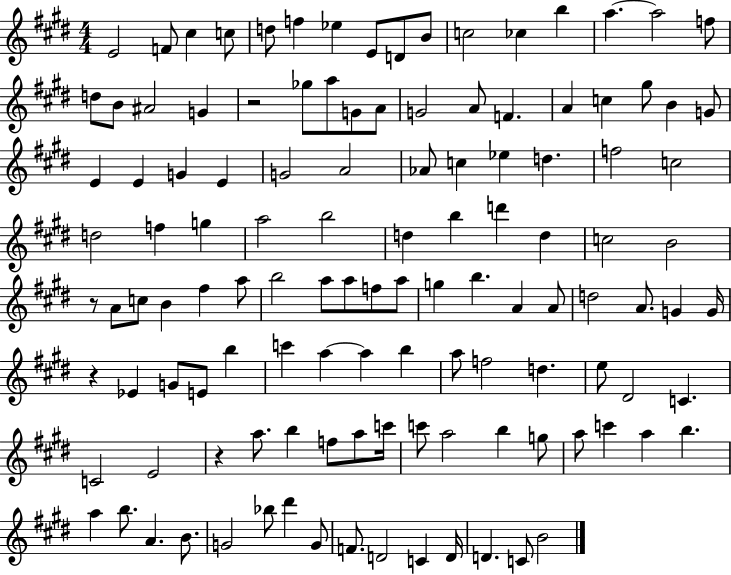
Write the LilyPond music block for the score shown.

{
  \clef treble
  \numericTimeSignature
  \time 4/4
  \key e \major
  e'2 f'8 cis''4 c''8 | d''8 f''4 ees''4 e'8 d'8 b'8 | c''2 ces''4 b''4 | a''4.~ a''2 f''8 | \break d''8 b'8 ais'2 g'4 | r2 ges''8 a''8 g'8 a'8 | g'2 a'8 f'4. | a'4 c''4 gis''8 b'4 g'8 | \break e'4 e'4 g'4 e'4 | g'2 a'2 | aes'8 c''4 ees''4 d''4. | f''2 c''2 | \break d''2 f''4 g''4 | a''2 b''2 | d''4 b''4 d'''4 d''4 | c''2 b'2 | \break r8 a'8 c''8 b'4 fis''4 a''8 | b''2 a''8 a''8 f''8 a''8 | g''4 b''4. a'4 a'8 | d''2 a'8. g'4 g'16 | \break r4 ees'4 g'8 e'8 b''4 | c'''4 a''4~ a''4 b''4 | a''8 f''2 d''4. | e''8 dis'2 c'4. | \break c'2 e'2 | r4 a''8. b''4 f''8 a''8 c'''16 | c'''8 a''2 b''4 g''8 | a''8 c'''4 a''4 b''4. | \break a''4 b''8. a'4. b'8. | g'2 bes''8 dis'''4 g'8 | f'8. d'2 c'4 d'16 | d'4. c'8 b'2 | \break \bar "|."
}